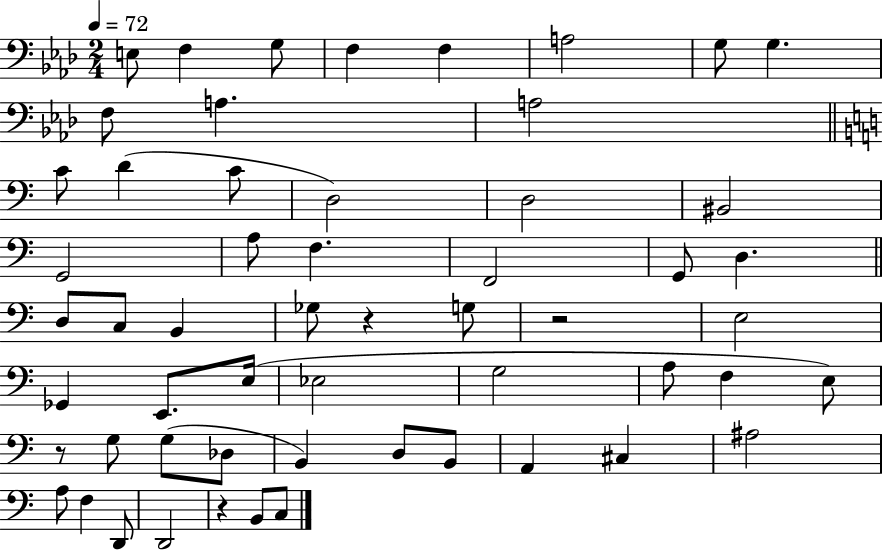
X:1
T:
M:2/4
L:1/8
Q:1/4=72
K:Ab clef=bass
=E, F,2 G, | F,2 F,2 | =A,4 | G, G,3 |
F, =A,3 | =A,4 ||
K:Am clef=bass
C (D2 C | D,4) | D,4 | ^B,,4 |
G,,4 | A, F,3 | F,,4 | G,, D,3 ||
K:C clef=bass
D, C, B,,2 | _G, z2 =G, | z4 | E,4 |
_G,,2 E,,3/2 (E,/2 | _E,4 | G,4 | A, F,2 E,) |
z G, (G, _D, | B,,2) D, B,, | A,,2 ^C,2 | ^A,4 |
A, F,2 D,, | D,,4 | z2 B,, C, |]